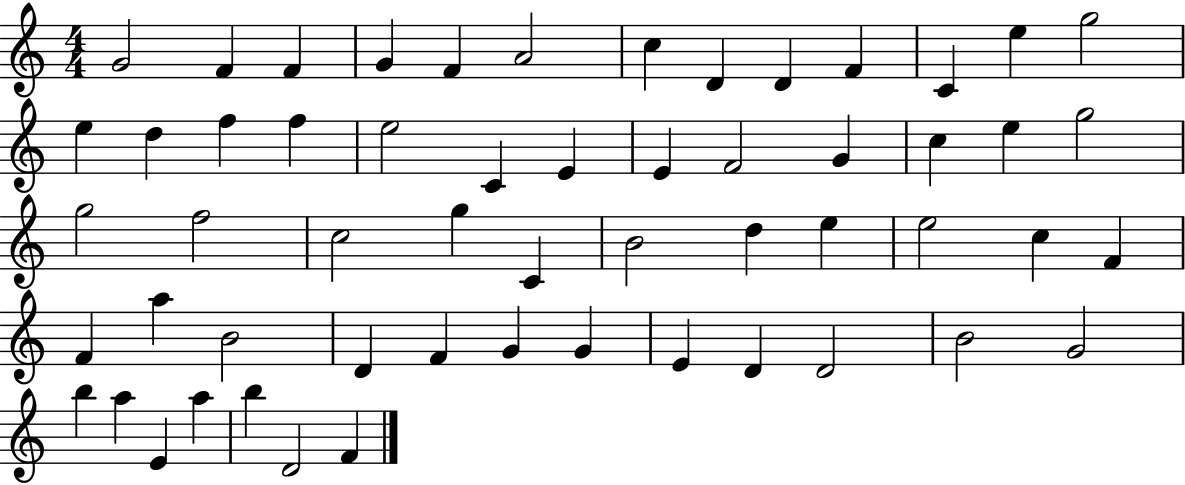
G4/h F4/q F4/q G4/q F4/q A4/h C5/q D4/q D4/q F4/q C4/q E5/q G5/h E5/q D5/q F5/q F5/q E5/h C4/q E4/q E4/q F4/h G4/q C5/q E5/q G5/h G5/h F5/h C5/h G5/q C4/q B4/h D5/q E5/q E5/h C5/q F4/q F4/q A5/q B4/h D4/q F4/q G4/q G4/q E4/q D4/q D4/h B4/h G4/h B5/q A5/q E4/q A5/q B5/q D4/h F4/q